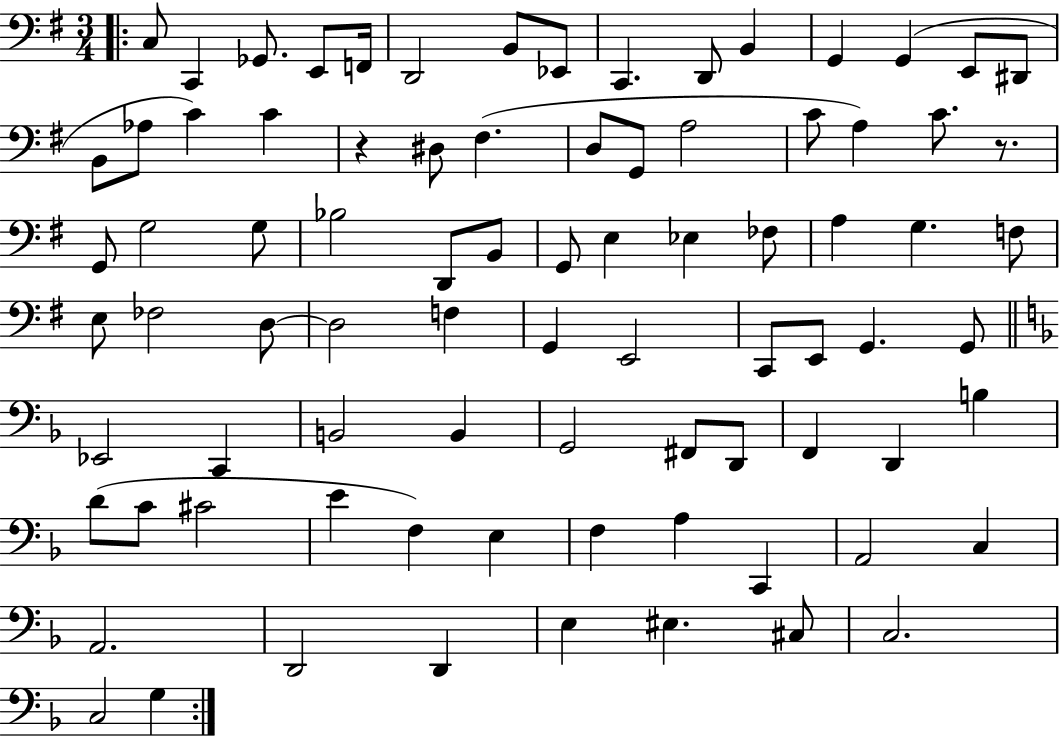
C3/e C2/q Gb2/e. E2/e F2/s D2/h B2/e Eb2/e C2/q. D2/e B2/q G2/q G2/q E2/e D#2/e B2/e Ab3/e C4/q C4/q R/q D#3/e F#3/q. D3/e G2/e A3/h C4/e A3/q C4/e. R/e. G2/e G3/h G3/e Bb3/h D2/e B2/e G2/e E3/q Eb3/q Fb3/e A3/q G3/q. F3/e E3/e Fb3/h D3/e D3/h F3/q G2/q E2/h C2/e E2/e G2/q. G2/e Eb2/h C2/q B2/h B2/q G2/h F#2/e D2/e F2/q D2/q B3/q D4/e C4/e C#4/h E4/q F3/q E3/q F3/q A3/q C2/q A2/h C3/q A2/h. D2/h D2/q E3/q E#3/q. C#3/e C3/h. C3/h G3/q